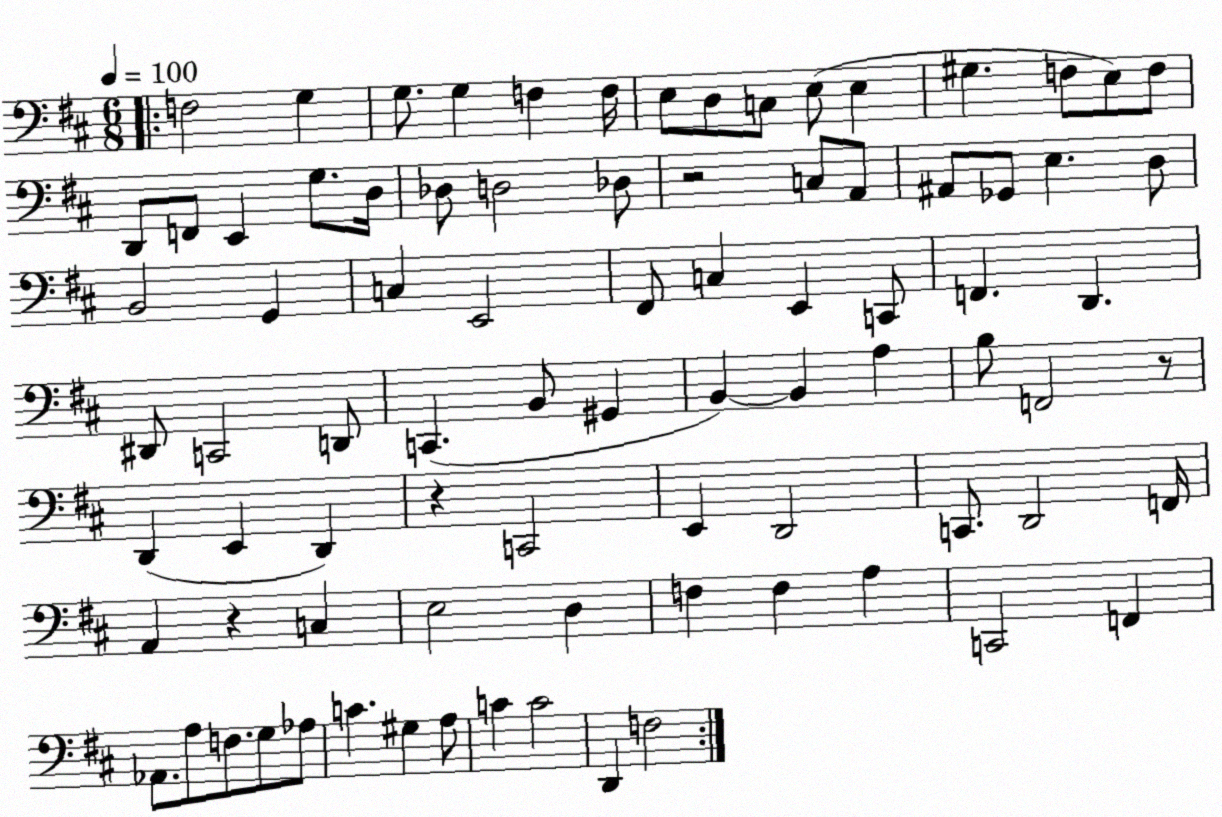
X:1
T:
M:6/8
L:1/8
Q:1/4=100
K:D clef=bass
|: =F,4 G,2 | G,3/2 G,2 =F,2 =F,/2 | E, D, =C, (E, E,2 | ^G,3 =F, E,) =F, |
D,, =F,, E,,2 G,3/2 D,/2 | _D, =D,4 _D, | z4 =C, A,, | ^A,, _G,, E,3 D, |
B,,4 G,,2 | =C,2 E,,4 | F,, =C,2 E,,2 =C,, | =F,,3 D,,3 |
^D,, =C,,4 =D,, | (=C,,3 B,, ^G,,2 | B,,2-) B,,2 A,2 | B, =F,,4 z |
(D,,2 E,,2 D,,2) | z2 =C,,4 | E,,2 D,,4 | =C,,3/2 D,,4 =F,,/2 |
A,,2 z2 =C,2 | E,4 D,2 | =F,2 =F,2 A,2 | =C,,4 =F,,2 |
_A,,3/2 =A, =F,3/2 G, _A, | =C3 ^G,2 A, | =C2 =C4 | D,,2 =F,4 :|